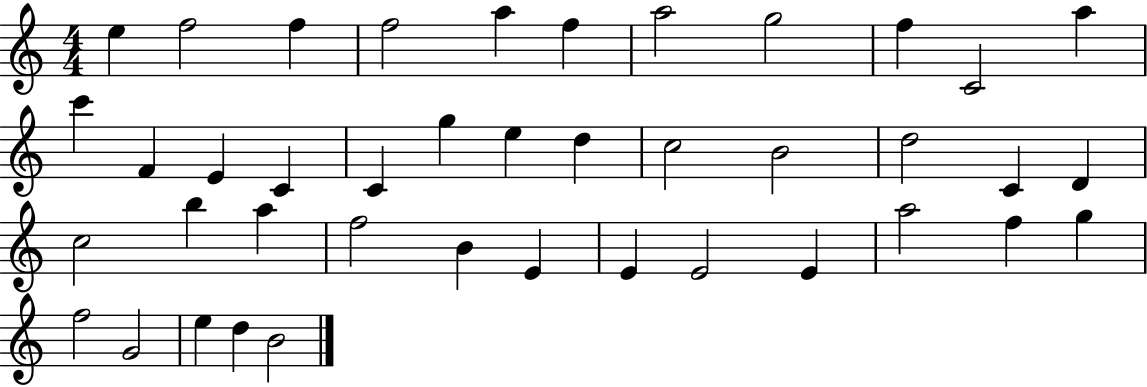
E5/q F5/h F5/q F5/h A5/q F5/q A5/h G5/h F5/q C4/h A5/q C6/q F4/q E4/q C4/q C4/q G5/q E5/q D5/q C5/h B4/h D5/h C4/q D4/q C5/h B5/q A5/q F5/h B4/q E4/q E4/q E4/h E4/q A5/h F5/q G5/q F5/h G4/h E5/q D5/q B4/h